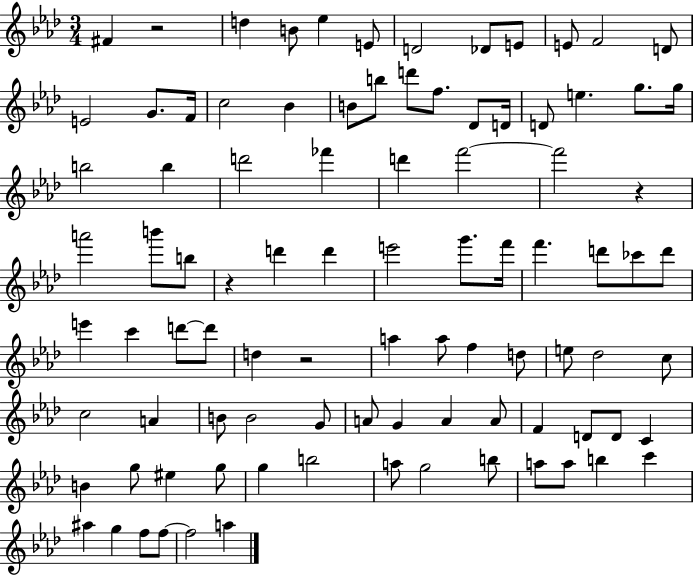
F#4/q R/h D5/q B4/e Eb5/q E4/e D4/h Db4/e E4/e E4/e F4/h D4/e E4/h G4/e. F4/s C5/h Bb4/q B4/e B5/e D6/e F5/e. Db4/e D4/s D4/e E5/q. G5/e. G5/s B5/h B5/q D6/h Fb6/q D6/q F6/h F6/h R/q A6/h B6/e B5/e R/q D6/q D6/q E6/h G6/e. F6/s F6/q. D6/e Cb6/e D6/e E6/q C6/q D6/e D6/e D5/q R/h A5/q A5/e F5/q D5/e E5/e Db5/h C5/e C5/h A4/q B4/e B4/h G4/e A4/e G4/q A4/q A4/e F4/q D4/e D4/e C4/q B4/q G5/e E#5/q G5/e G5/q B5/h A5/e G5/h B5/e A5/e A5/e B5/q C6/q A#5/q G5/q F5/e F5/e F5/h A5/q